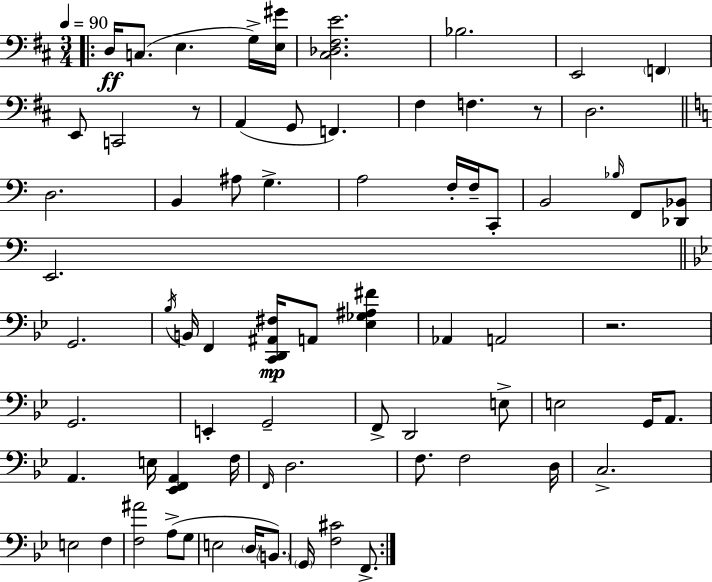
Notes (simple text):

D3/s C3/e. E3/q. G3/s [E3,G#4]/s [C#3,Db3,F#3,E4]/h. Bb3/h. E2/h F2/q E2/e C2/h R/e A2/q G2/e F2/q. F#3/q F3/q. R/e D3/h. D3/h. B2/q A#3/e G3/q. A3/h F3/s F3/s C2/e B2/h {Bb3/s} F2/e [Db2,Bb2]/e E2/h. G2/h. {Bb3/s} B2/s F2/q [C2,D2,A#2,F#3]/s A2/e [Eb3,Gb3,A#3,F#4]/q Ab2/q A2/h R/h. G2/h. E2/q G2/h F2/e D2/h E3/e E3/h G2/s A2/e. A2/q. E3/s [Eb2,F2,A2]/q F3/s {F2/s} D3/h. F3/e. F3/h D3/s C3/h. E3/h F3/q [F3,A#4]/h A3/e G3/e E3/h D3/s B2/e. G2/s [F3,C#4]/h F2/e.